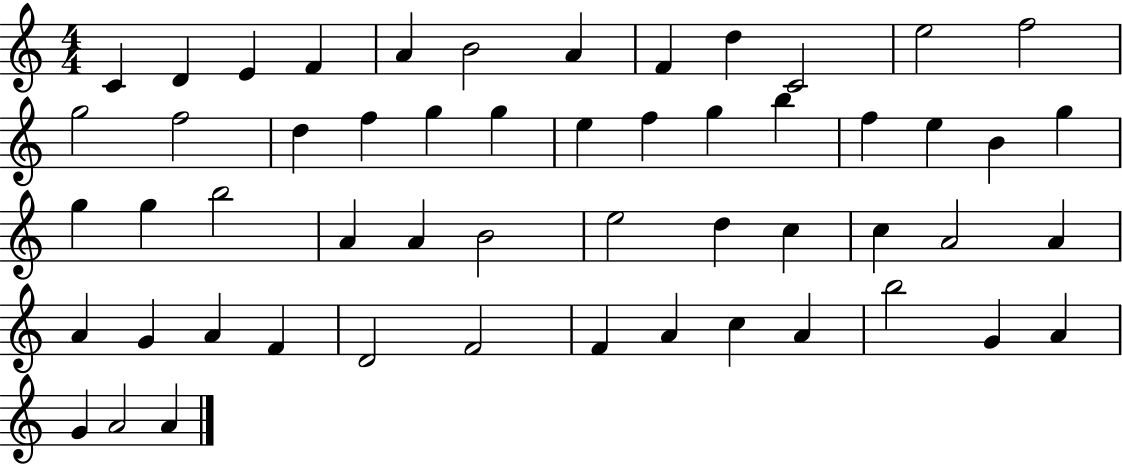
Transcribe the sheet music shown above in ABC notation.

X:1
T:
M:4/4
L:1/8
K:C
C2 D2 E2 F2 | A2 B4 A2 | F2 d2 C4 | e4 f4 |
g4 f4 | d2 f2 g2 g2 | e2 f2 g2 b2 | f2 e2 B2 g2 |
g2 g2 b4 | A2 A2 B4 | e4 d2 c2 | c2 A4 A2 |
A2 G2 A2 F2 | D4 F4 | F2 A2 c2 A2 | b4 G2 A2 |
G2 A4 A2 |]